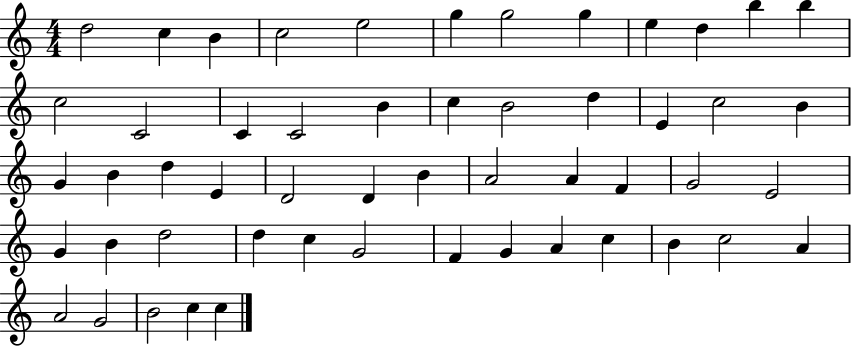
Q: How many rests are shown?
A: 0